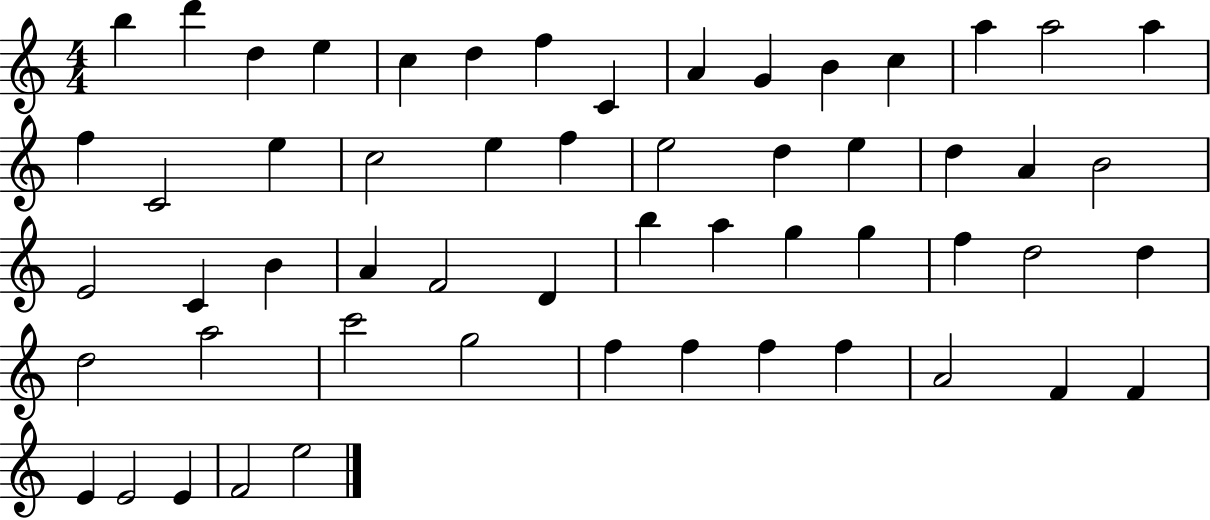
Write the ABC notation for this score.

X:1
T:
M:4/4
L:1/8
K:C
b2 d'2 d2 e2 | c2 d2 f2 C2 | A2 G2 B2 c2 | a2 a4 a2 |
f2 C4 e2 | c4 e2 f2 | e4 d2 e2 | d2 A2 B4 |
E4 C2 B2 | A2 F4 D2 | b2 a2 g2 g2 | f2 d4 d2 |
d4 a4 | c'4 g4 | f2 f2 f2 f2 | A4 F2 F2 |
E2 E4 E2 | F4 e4 |]